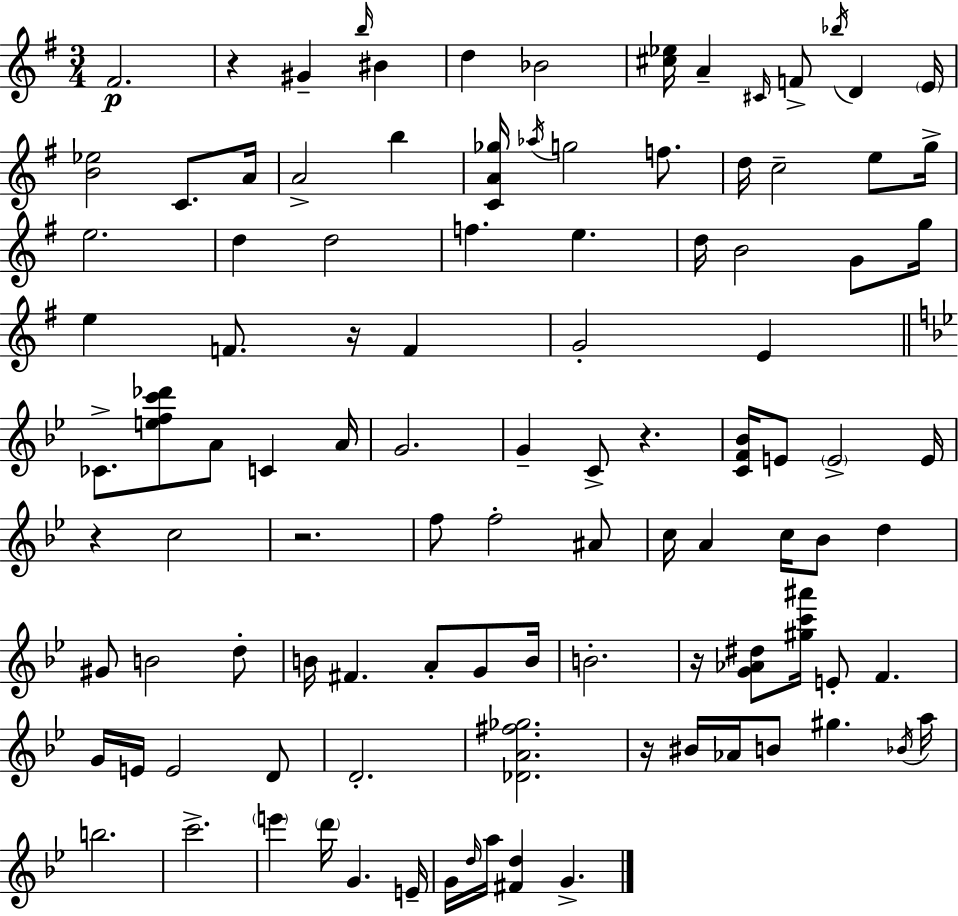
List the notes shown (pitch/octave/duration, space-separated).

F#4/h. R/q G#4/q {B5/s} B#4/q D5/q Bb4/h [C#5,Eb5]/s A4/q {C#4/s} F4/e {Bb5/s} D4/q E4/s [B4,Eb5]/h C4/e. A4/s A4/h B5/q [C4,A4,Gb5]/s {Ab5/s} G5/h F5/e. D5/s C5/h E5/e G5/s E5/h. D5/q D5/h F5/q. E5/q. D5/s B4/h G4/e G5/s E5/q F4/e. R/s F4/q G4/h E4/q Cb4/e. [E5,F5,C6,Db6]/e A4/e C4/q A4/s G4/h. G4/q C4/e R/q. [C4,F4,Bb4]/s E4/e E4/h E4/s R/q C5/h R/h. F5/e F5/h A#4/e C5/s A4/q C5/s Bb4/e D5/q G#4/e B4/h D5/e B4/s F#4/q. A4/e G4/e B4/s B4/h. R/s [G4,Ab4,D#5]/e [G#5,C6,A#6]/s E4/e F4/q. G4/s E4/s E4/h D4/e D4/h. [Db4,A4,F#5,Gb5]/h. R/s B#4/s Ab4/s B4/e G#5/q. {Bb4/s} A5/s B5/h. C6/h. E6/q D6/s G4/q. E4/s G4/s {D5/s} A5/s [F#4,D5]/q G4/q.